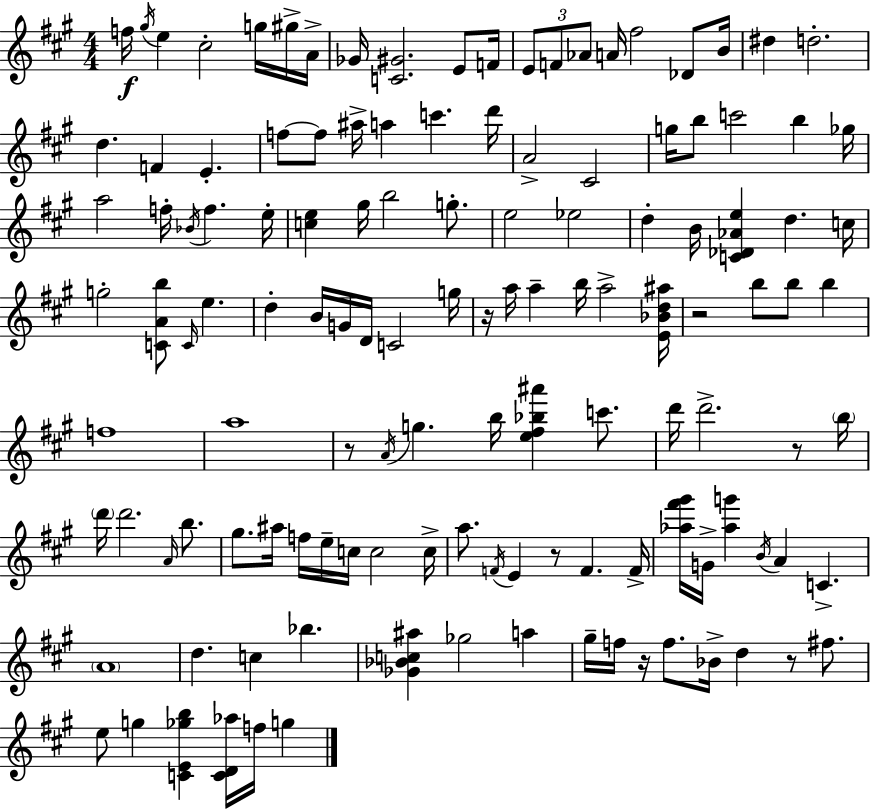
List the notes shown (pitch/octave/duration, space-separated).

F5/s {G#5/s} E5/q C#5/h G5/s G#5/s A4/s Gb4/s [C4,G#4]/h. E4/e F4/s 3(E4/e F4/e Ab4/e) A4/s F#5/h Db4/e B4/s D#5/q D5/h. D5/q. F4/q E4/q. F5/e F5/e A#5/s A5/q C6/q. D6/s A4/h C#4/h G5/s B5/e C6/h B5/q Gb5/s A5/h F5/s {Bb4/s} F5/q. E5/s [C5,E5]/q G#5/s B5/h G5/e. E5/h Eb5/h D5/q B4/s [C4,Db4,Ab4,E5]/q D5/q. C5/s G5/h [C4,A4,B5]/e {C4/s} E5/q. D5/q B4/s G4/s D4/s C4/h G5/s R/s A5/s A5/q B5/s A5/h [E4,Bb4,D5,A#5]/s R/h B5/e B5/e B5/q F5/w A5/w R/e {A4/s} G5/q. B5/s [E5,F#5,Bb5,A#6]/q C6/e. D6/s D6/h. R/e B5/s D6/s D6/h. {A4/s} B5/e. G#5/e. A#5/s F5/s E5/s C5/s C5/h C5/s A5/e. {F4/s} E4/q R/e F4/q. F4/s [Ab5,F#6,G#6]/s G4/s [Ab5,G6]/q {B4/s} A4/q C4/q. A4/w D5/q. C5/q Bb5/q. [Gb4,Bb4,C5,A#5]/q Gb5/h A5/q G#5/s F5/s R/s F5/e. Bb4/s D5/q R/e F#5/e. E5/e G5/q [C4,E4,Gb5,B5]/q [C4,D4,Ab5]/s F5/s G5/q